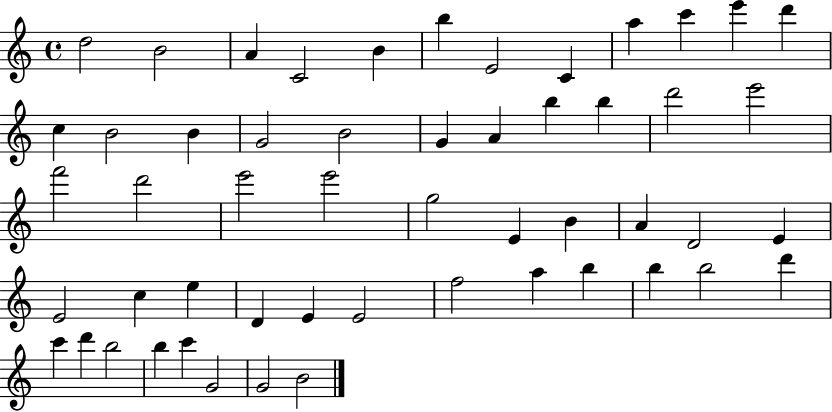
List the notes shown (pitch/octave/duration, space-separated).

D5/h B4/h A4/q C4/h B4/q B5/q E4/h C4/q A5/q C6/q E6/q D6/q C5/q B4/h B4/q G4/h B4/h G4/q A4/q B5/q B5/q D6/h E6/h F6/h D6/h E6/h E6/h G5/h E4/q B4/q A4/q D4/h E4/q E4/h C5/q E5/q D4/q E4/q E4/h F5/h A5/q B5/q B5/q B5/h D6/q C6/q D6/q B5/h B5/q C6/q G4/h G4/h B4/h